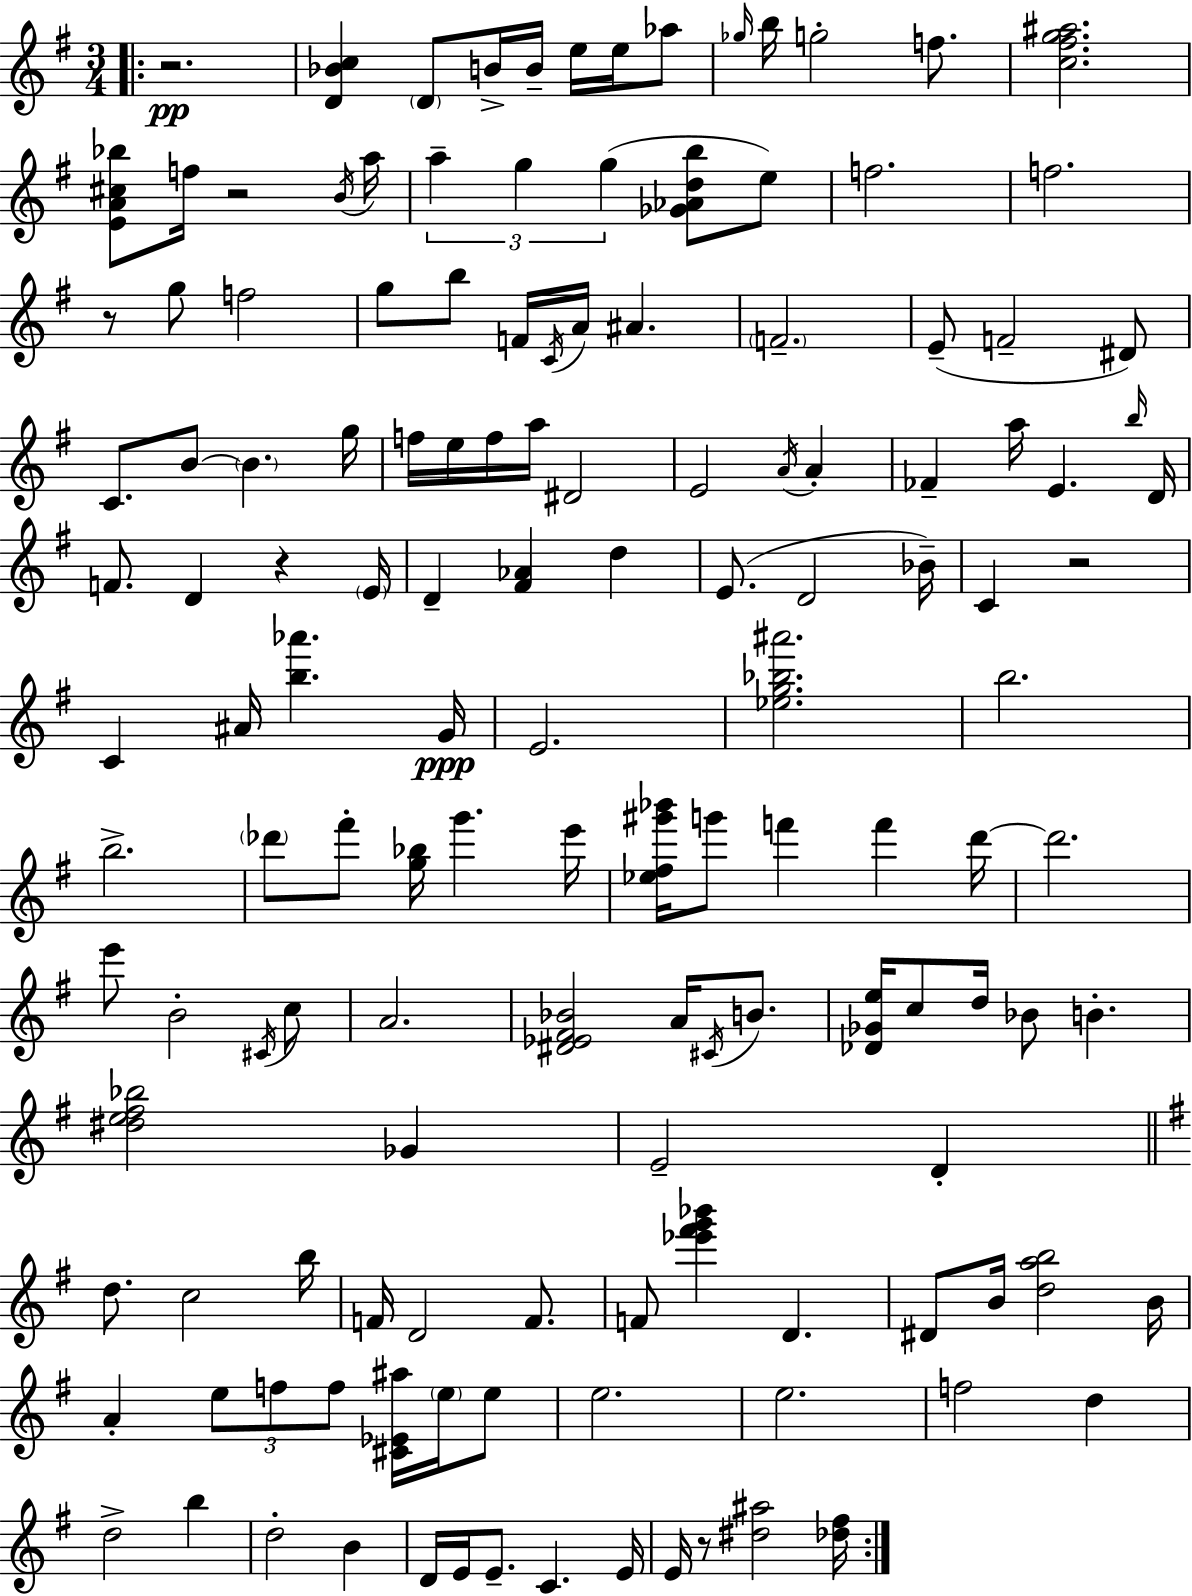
X:1
T:
M:3/4
L:1/8
K:Em
|: !pp!z6 | [D_Bc]2 D !accent!=B/2 !tenuto!=B/2 e/2 e/2 _a | {_g/2} b/2 .=g4 =f3/2 | [cfg^a]6 |
[EA^c_b] =f/2 z4 {/=B/2} a/2 | (3!tenuto!a2 g2 (g2 [_G_Adb] e) | =f6 | =f6 |
z g =f4 | g b =F/2 {/C/2} A/2 ^A3 | !tenuto!=F6 | (!tenuto!E !tenuto!=F4 ^D) |
C3/2 B- B3 g/2 | =f/2 e/2 =f/2 a/2 ^D4 | E4 {/A/2} .A2 | !tenuto!_F2 a/2 E3 {b/2} D/2 |
=F3/2 D2 z2 E/2 | !tenuto!D2 [F_A]2 d2 | (E3/2 D4 !tenuto!_B/2) | C2 z4 |
C2 ^A/2 [b_a']3 !ppp!G/2 | E6 | [_eg_b^a']6 | b6 |
!accent!b6 | _d' .f' [g_b]/2 g'3 e'/2 | [_ef^g'_b']/2 =g' =f'2 =f'2 d'/2- | d'6 |
e' .B4 {/^C/2} =c | A6 | [^D_EF_B]4 A/2 {/^C/2} =B3/2 | [_D_Ge]/2 c =d/2 _B .=B3 |
[^def_b]4 _G2 | !tenuto!E4 .D2 ||
K:Em
d3/2 c4 b/2 | =F/2 D4 =F3/2 | =F [_e'^f'g'_b']2 D3 | ^D B/2 [=dab]4 B/2 |
.A2 (3e =f =f [^C_E^a]/2 =e/2 =e | e6 | e6 | =f4 d2 |
!accent!d4 b2 | .d4 B2 | D/2 E/2 !tenuto!E3/2 C3 E/2 | E/2 z [^d^a]4 [_df]/2 :|